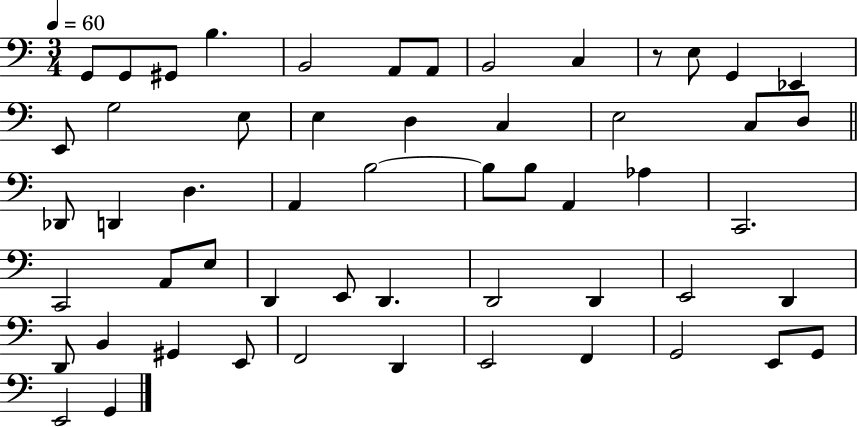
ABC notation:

X:1
T:
M:3/4
L:1/8
Q:1/4=60
K:C clef=bass
G,, G,, ^G,, B,3 | B,,4 A,, A,, | B,,4 C,2 | z E, G,,2 _E,,2 |
E,, G,4 E, | E,2 D,2 C,2 | E,4 C, D, ||
K:C clef=bass
_D,, =D,,2 =D,3 | A,,2 B,4- | B, B, A,,2 _A,2 | C,,6 |
C,,4 A,, E, | D,,2 E,, D,,3 | D,,4 D,,2 | E,,4 D,,2 |
D,, B,,2 ^G,,2 E,, | F,,4 D,,2 | E,,4 F,,2 | G,,4 E,, G,, |
E,,4 G,,2 |]